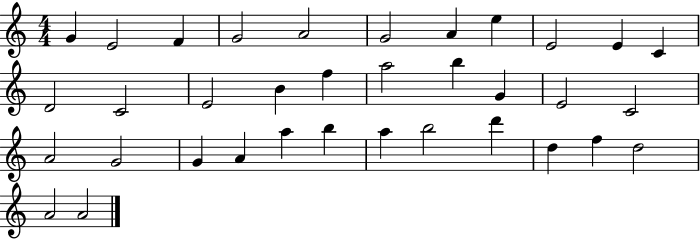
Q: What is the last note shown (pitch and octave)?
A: A4